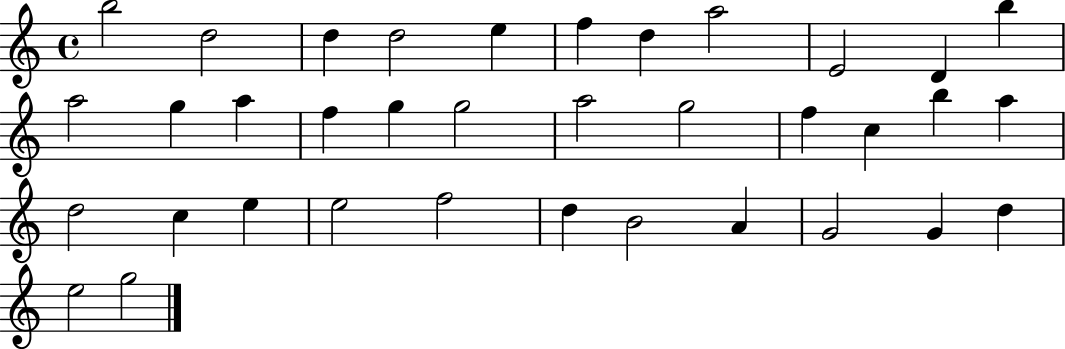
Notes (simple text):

B5/h D5/h D5/q D5/h E5/q F5/q D5/q A5/h E4/h D4/q B5/q A5/h G5/q A5/q F5/q G5/q G5/h A5/h G5/h F5/q C5/q B5/q A5/q D5/h C5/q E5/q E5/h F5/h D5/q B4/h A4/q G4/h G4/q D5/q E5/h G5/h